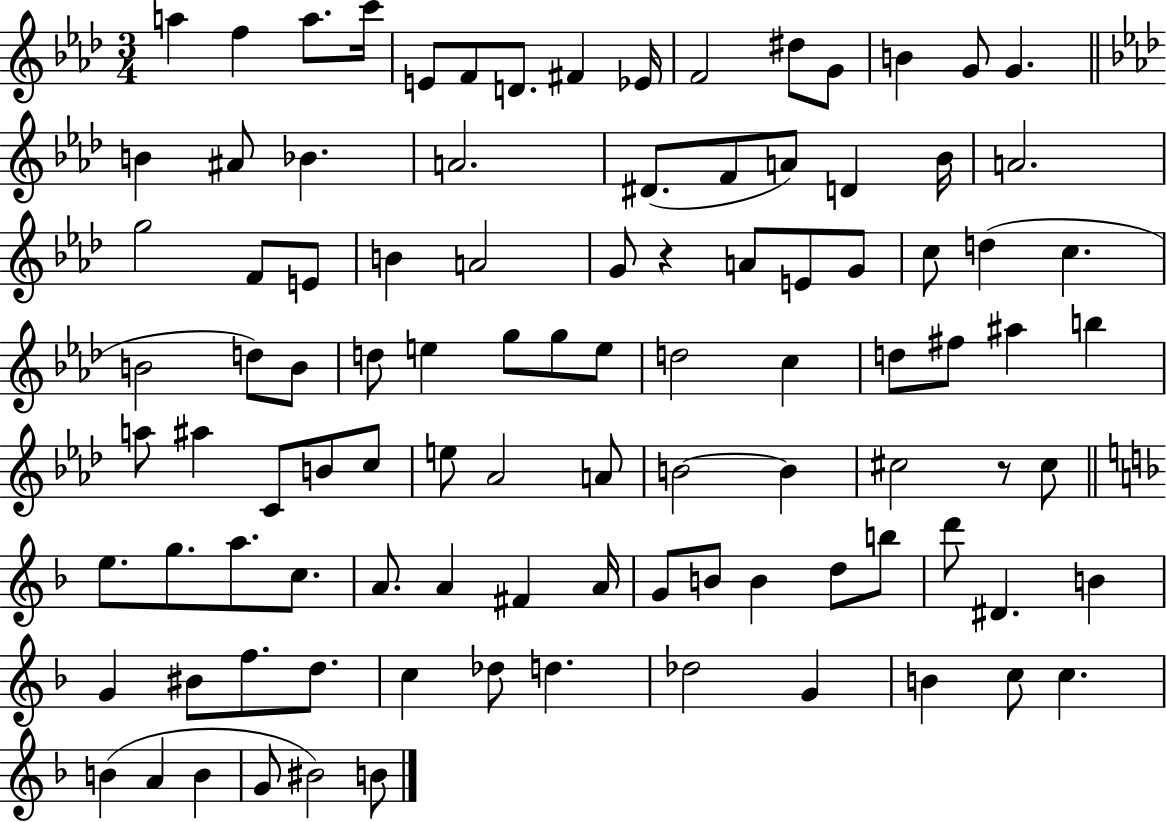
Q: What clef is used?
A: treble